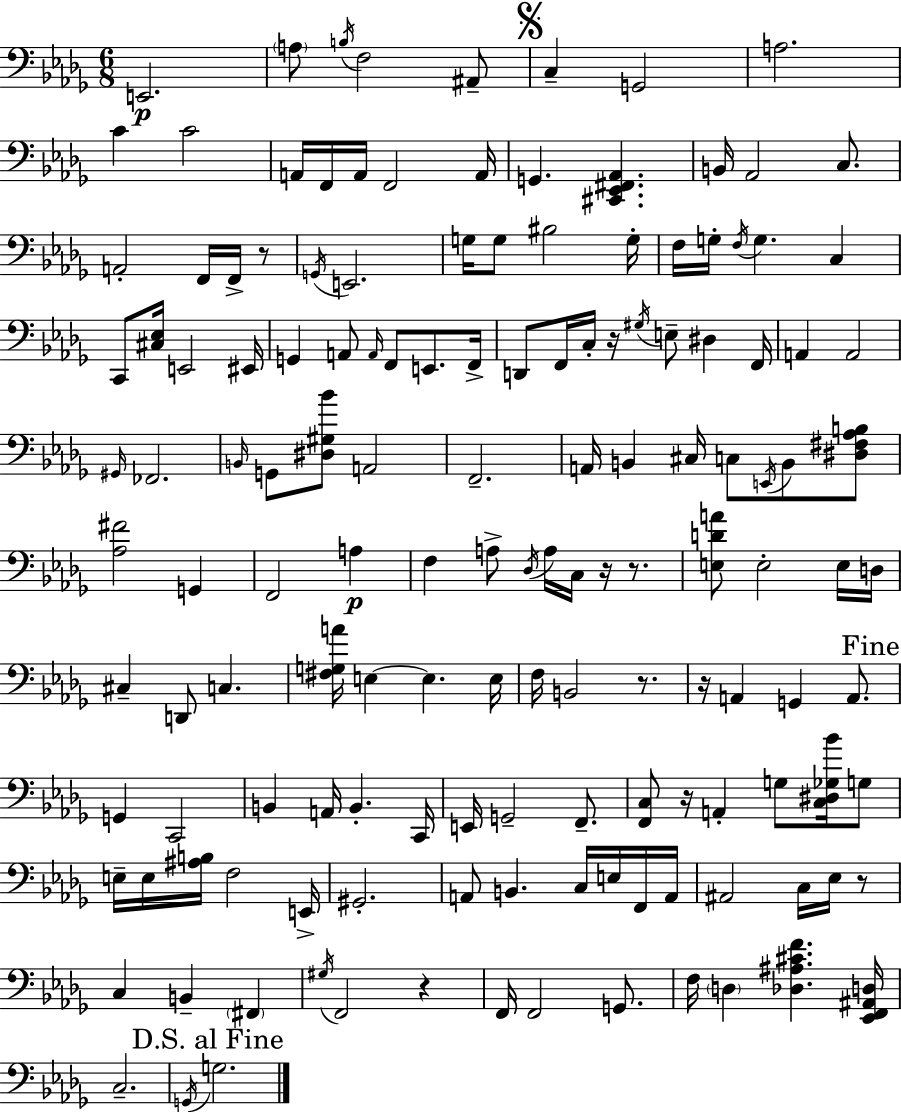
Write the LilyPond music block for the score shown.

{
  \clef bass
  \numericTimeSignature
  \time 6/8
  \key bes \minor
  e,2.\p | \parenthesize a8 \acciaccatura { b16 } f2 ais,8-- | \mark \markup { \musicglyph "scripts.segno" } c4-- g,2 | a2. | \break c'4 c'2 | a,16 f,16 a,16 f,2 a,16 | g,4. <cis, ees, fis, aes,>4. | b,16 aes,2 c8. | \break a,2-. f,16 f,16-> r8 | \acciaccatura { g,16 } e,2. | g16 g8 bis2 g16-. | f16 g16-. \acciaccatura { f16 } g4. c4 | \break c,8 <cis ees>16 e,2 eis,16 | g,4 a,8 \grace { a,16 } f,8 e,8. f,16-> | d,8 f,16 c16-. r16 \acciaccatura { gis16 } e8-- dis4 f,16 | a,4 a,2 | \break \grace { gis,16 } fes,2. | \grace { b,16 } g,8 <dis gis bes'>8 a,2 | f,2.-- | a,16 b,4 cis16 c8 \acciaccatura { e,16 } b,8 <dis fis aes b>8 | \break <aes fis'>2 g,4 | f,2 a4\p | f4 a8-> \acciaccatura { des16 } a16 c16 r16 r8. | <e d' a'>8 e2-. e16 d16 | \break cis4-- d,8 c4. | <fis g a'>16 e4~ e4. e16 | f16 b,2 r8. | r16 a,4 g,4 a,8. | \break \once \override Score.RehearsalMark.break-visibility = #begin-of-line-invisible \once \override Score.RehearsalMark.self-alignment-X = #RIGHT \mark "Fine" g,4 c,2 | b,4 a,16 b,4.-. c,16 | e,16 g,2-- f,8.-- | <f, c>8 r16 a,4-. g8 <c dis ges bes'>16 g8 | \break e16-- e16 <ais b>16 f2 e,16-> | gis,2.-. | a,8 b,4. c16 e16 f,16 a,16 | ais,2 c16 ees16 r8 | \break c4 b,4-- \parenthesize fis,4 | \acciaccatura { gis16 } f,2 r4 | f,16 f,2 g,8. | f16 \parenthesize d4 <des ais cis' f'>4. <ees, f, ais, d>16 | \break c2.-- | \acciaccatura { g,16 } g2. | \once \override Score.RehearsalMark.break-visibility = #begin-of-line-invisible \once \override Score.RehearsalMark.self-alignment-X = #RIGHT \mark "D.S. al Fine" \bar "|."
}